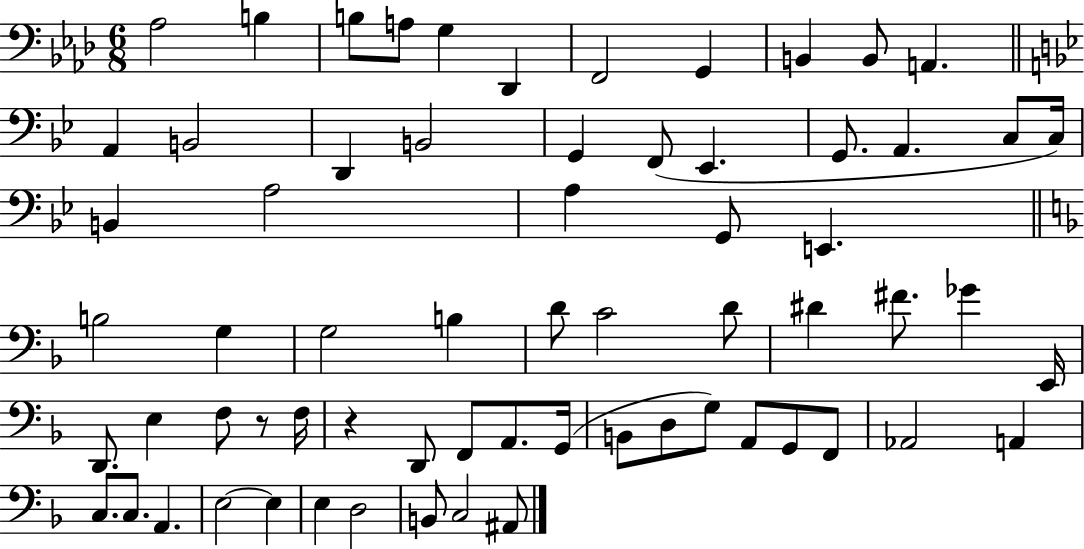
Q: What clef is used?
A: bass